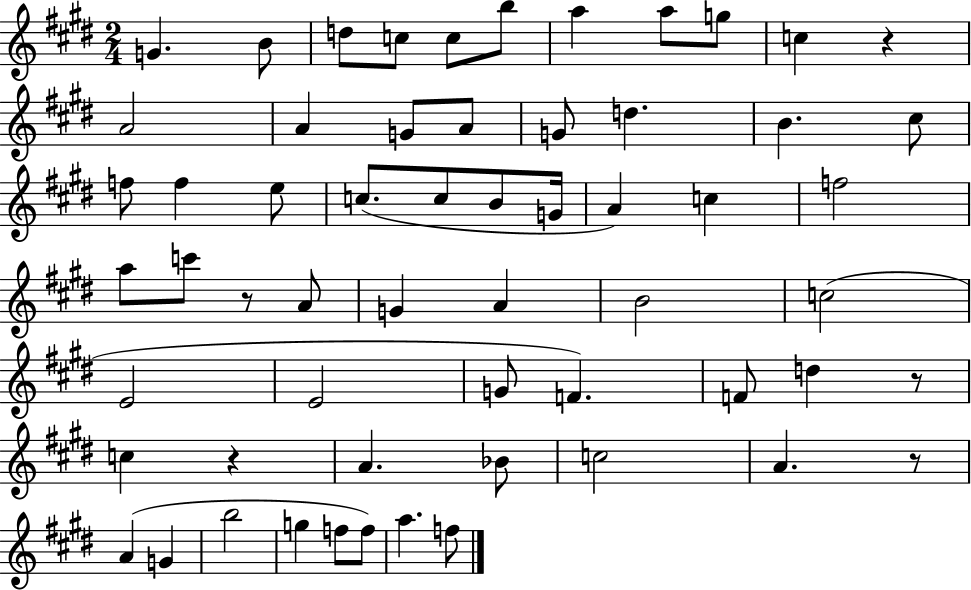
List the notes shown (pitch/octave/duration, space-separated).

G4/q. B4/e D5/e C5/e C5/e B5/e A5/q A5/e G5/e C5/q R/q A4/h A4/q G4/e A4/e G4/e D5/q. B4/q. C#5/e F5/e F5/q E5/e C5/e. C5/e B4/e G4/s A4/q C5/q F5/h A5/e C6/e R/e A4/e G4/q A4/q B4/h C5/h E4/h E4/h G4/e F4/q. F4/e D5/q R/e C5/q R/q A4/q. Bb4/e C5/h A4/q. R/e A4/q G4/q B5/h G5/q F5/e F5/e A5/q. F5/e